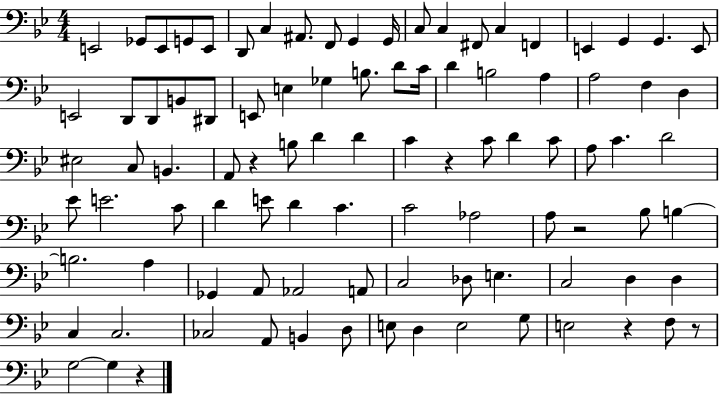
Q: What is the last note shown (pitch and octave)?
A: G3